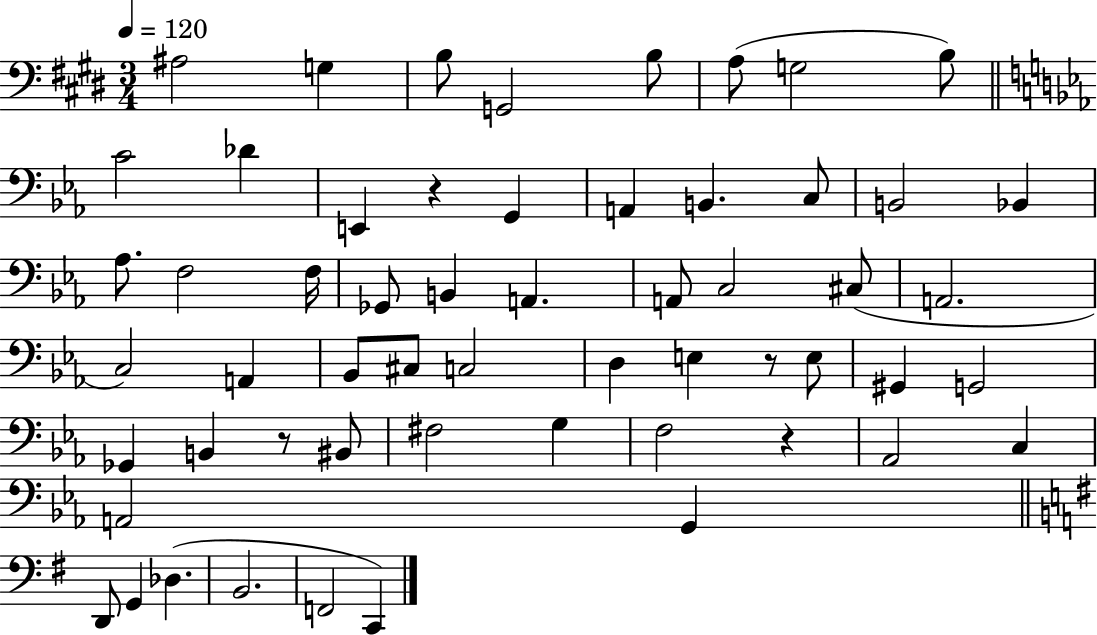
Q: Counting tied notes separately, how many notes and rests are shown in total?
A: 57